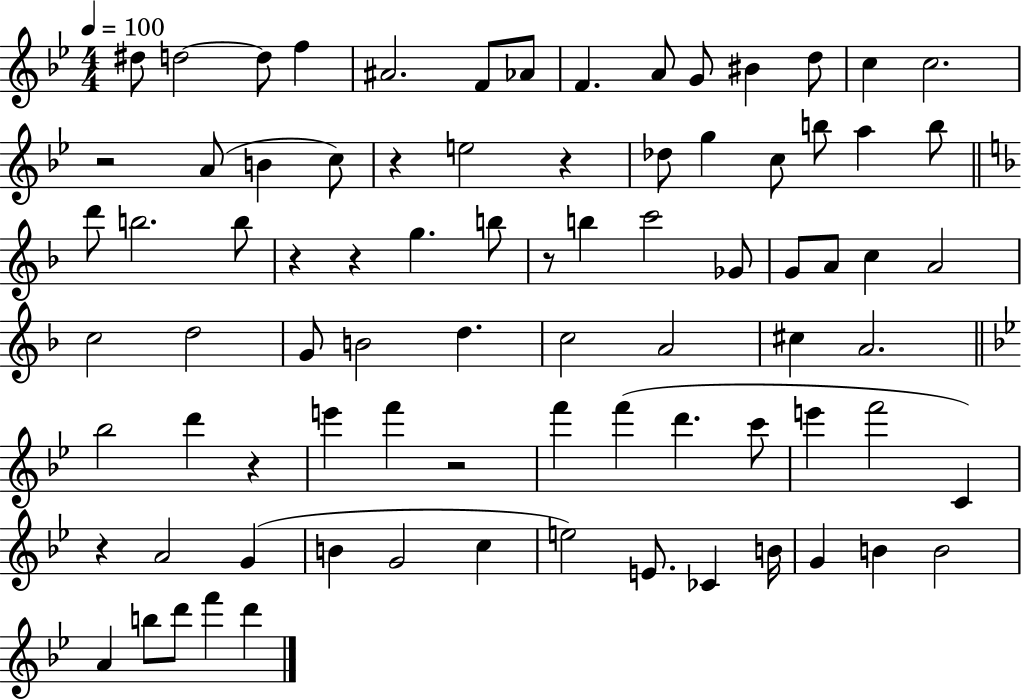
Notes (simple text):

D#5/e D5/h D5/e F5/q A#4/h. F4/e Ab4/e F4/q. A4/e G4/e B#4/q D5/e C5/q C5/h. R/h A4/e B4/q C5/e R/q E5/h R/q Db5/e G5/q C5/e B5/e A5/q B5/e D6/e B5/h. B5/e R/q R/q G5/q. B5/e R/e B5/q C6/h Gb4/e G4/e A4/e C5/q A4/h C5/h D5/h G4/e B4/h D5/q. C5/h A4/h C#5/q A4/h. Bb5/h D6/q R/q E6/q F6/q R/h F6/q F6/q D6/q. C6/e E6/q F6/h C4/q R/q A4/h G4/q B4/q G4/h C5/q E5/h E4/e. Cb4/q B4/s G4/q B4/q B4/h A4/q B5/e D6/e F6/q D6/q